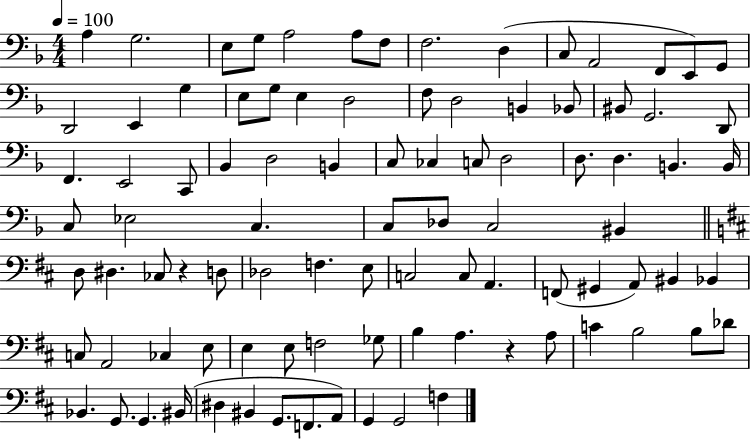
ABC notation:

X:1
T:
M:4/4
L:1/8
Q:1/4=100
K:F clef=bass
A,2 G,6 | E, G, A,4 A, F, | F,6 (D,2 | C, A,,4 F,, E,,) G,, |
D,,4 E,,2 G,2 | E, G, E,2 D,4 | F, D,4 =B,,2 _B,, | ^B,, G,,6 D,, |
F,,3 E,,4 C,, | B,,2 D,4 =B,,2 | C, _C,2 =C, D,4 | D,3/2 D,3 =B,,3 =B,,/2 |
C, _E,4 C,3 | C, _D, C,4 ^B,,2 ||
K:Bm clef=bass
D, ^D,3 _C, z2 =D, | _D,4 =F,3 E, | =C,4 =C, A,,3 | (=F,, ^G,,2 A,,) ^B,,2 _B,,2 |
=C, A,,4 _C,2 E, | E,2 E, =F,4 _G, | B,2 A,3 z2 A, | =C2 B,4 B, _D |
_B,,3 G,,3/2 G,,3 (^B,,/2 | ^D,2 ^B,,2 G,,3/2 =F,,3/2 A,,) | G,,2 G,,4 =F,2 |]